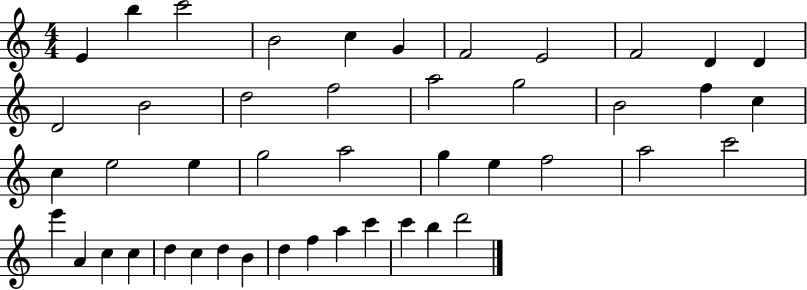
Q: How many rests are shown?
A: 0